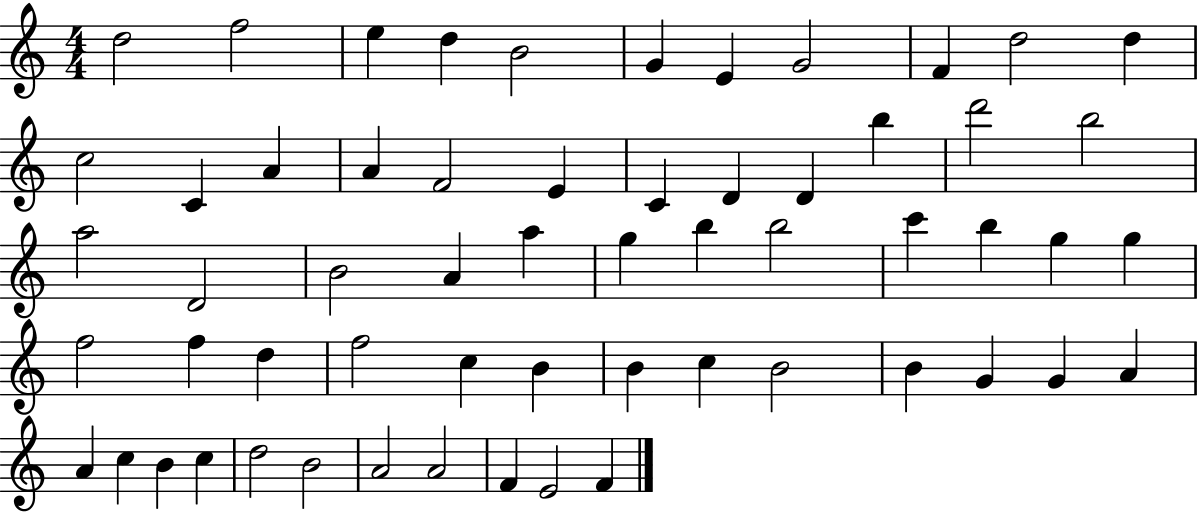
{
  \clef treble
  \numericTimeSignature
  \time 4/4
  \key c \major
  d''2 f''2 | e''4 d''4 b'2 | g'4 e'4 g'2 | f'4 d''2 d''4 | \break c''2 c'4 a'4 | a'4 f'2 e'4 | c'4 d'4 d'4 b''4 | d'''2 b''2 | \break a''2 d'2 | b'2 a'4 a''4 | g''4 b''4 b''2 | c'''4 b''4 g''4 g''4 | \break f''2 f''4 d''4 | f''2 c''4 b'4 | b'4 c''4 b'2 | b'4 g'4 g'4 a'4 | \break a'4 c''4 b'4 c''4 | d''2 b'2 | a'2 a'2 | f'4 e'2 f'4 | \break \bar "|."
}